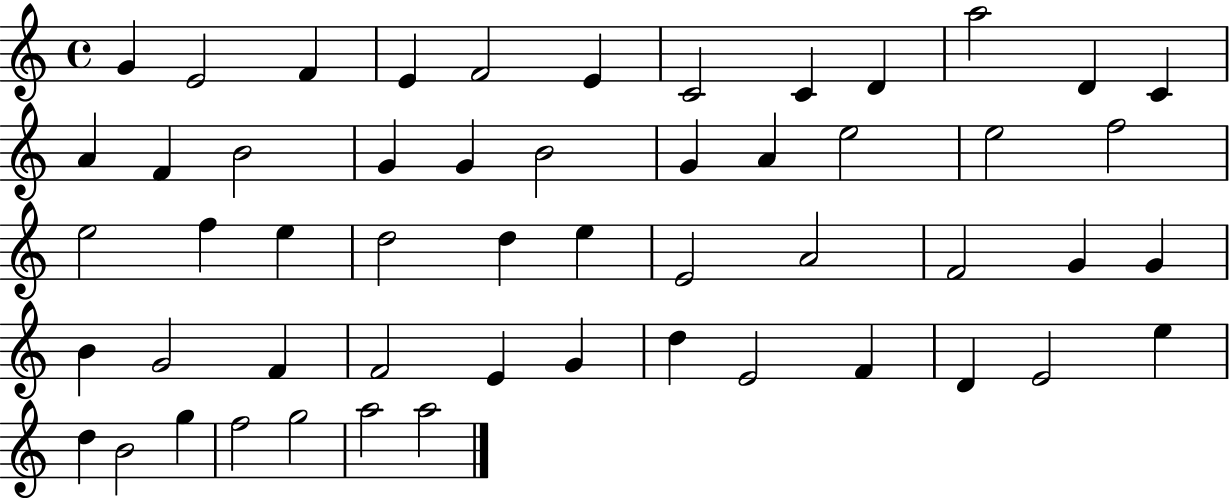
{
  \clef treble
  \time 4/4
  \defaultTimeSignature
  \key c \major
  g'4 e'2 f'4 | e'4 f'2 e'4 | c'2 c'4 d'4 | a''2 d'4 c'4 | \break a'4 f'4 b'2 | g'4 g'4 b'2 | g'4 a'4 e''2 | e''2 f''2 | \break e''2 f''4 e''4 | d''2 d''4 e''4 | e'2 a'2 | f'2 g'4 g'4 | \break b'4 g'2 f'4 | f'2 e'4 g'4 | d''4 e'2 f'4 | d'4 e'2 e''4 | \break d''4 b'2 g''4 | f''2 g''2 | a''2 a''2 | \bar "|."
}